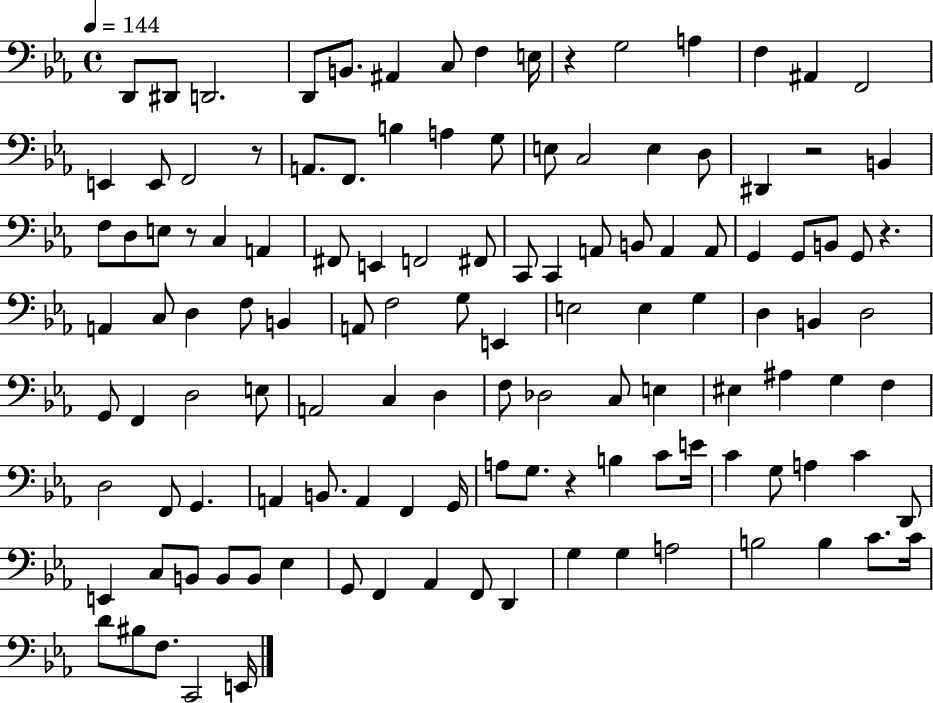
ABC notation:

X:1
T:
M:C
L:1/8
Q:1/4=144
K:Eb clef=bass
D,, ^D,, =D,,6 | D,, =B,,3/2 ^A,,2 C, F,2 =E,/2 | z2 G,4 =A,2 | F,2 ^A,,2 F,,4 |
=E,,2 =E,, F,,4 z | =A,,3/2 F,,3/2 =B,2 =A,2 G, | =E, C,4 =E,2 D, | ^D,,2 z4 =B,,2 |
F, D, =E, z C,2 =A,,2 | ^F,, =E,,2 =F,,4 ^F,, | C,, C,,2 =A,, =B,, =A,,2 =A,, | G,,2 G,, =B,, G,, z3 |
=A,,2 C, D,2 F, =B,,2 | =A,, F,4 G, =E,,2 | =E,4 =E,2 G,2 | D,2 =B,,2 D,4 |
G,, F,,2 D,4 =E, | =A,,4 C,2 D,2 | F, _D,4 C, =E,2 | ^E,2 ^A,2 G,2 F,2 |
D,4 F,, G,,3 | =A,,2 =B,,3/2 =A,,2 F,,2 G,,/2 | =A, G,3/2 z2 =B,2 C =E/2 | C2 G, =A,2 C2 D,, |
=E,,2 C, =B,, =B,, =B,, _E,2 | G,, F,,2 A,,2 F,, D,,2 | G,2 G,2 =A,4 | =B,4 =B,2 C3/2 C/2 |
D ^B, F,3/2 C,,4 =E,,/2 |]